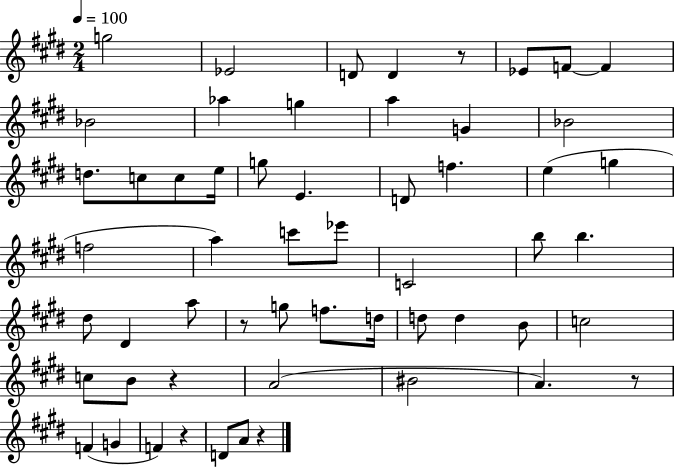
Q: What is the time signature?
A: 2/4